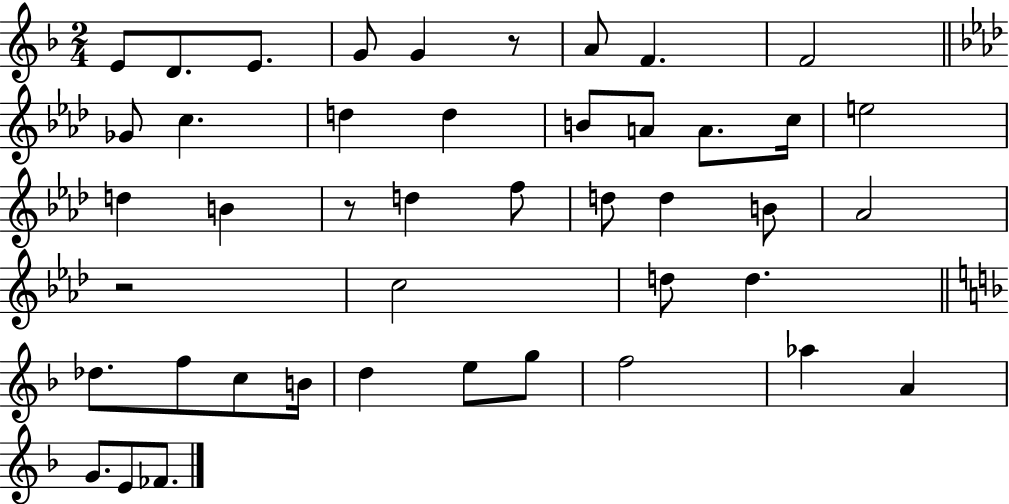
E4/e D4/e. E4/e. G4/e G4/q R/e A4/e F4/q. F4/h Gb4/e C5/q. D5/q D5/q B4/e A4/e A4/e. C5/s E5/h D5/q B4/q R/e D5/q F5/e D5/e D5/q B4/e Ab4/h R/h C5/h D5/e D5/q. Db5/e. F5/e C5/e B4/s D5/q E5/e G5/e F5/h Ab5/q A4/q G4/e. E4/e Fb4/e.